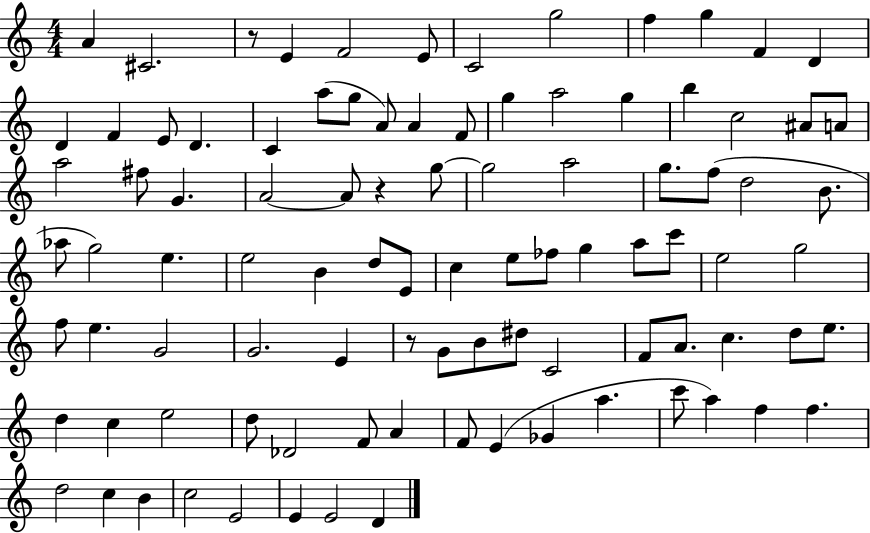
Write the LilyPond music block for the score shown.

{
  \clef treble
  \numericTimeSignature
  \time 4/4
  \key c \major
  a'4 cis'2. | r8 e'4 f'2 e'8 | c'2 g''2 | f''4 g''4 f'4 d'4 | \break d'4 f'4 e'8 d'4. | c'4 a''8( g''8 a'8) a'4 f'8 | g''4 a''2 g''4 | b''4 c''2 ais'8 a'8 | \break a''2 fis''8 g'4. | a'2~ a'8 r4 g''8~ | g''2 a''2 | g''8. f''8( d''2 b'8. | \break aes''8 g''2) e''4. | e''2 b'4 d''8 e'8 | c''4 e''8 fes''8 g''4 a''8 c'''8 | e''2 g''2 | \break f''8 e''4. g'2 | g'2. e'4 | r8 g'8 b'8 dis''8 c'2 | f'8 a'8. c''4. d''8 e''8. | \break d''4 c''4 e''2 | d''8 des'2 f'8 a'4 | f'8 e'4( ges'4 a''4. | c'''8 a''4) f''4 f''4. | \break d''2 c''4 b'4 | c''2 e'2 | e'4 e'2 d'4 | \bar "|."
}